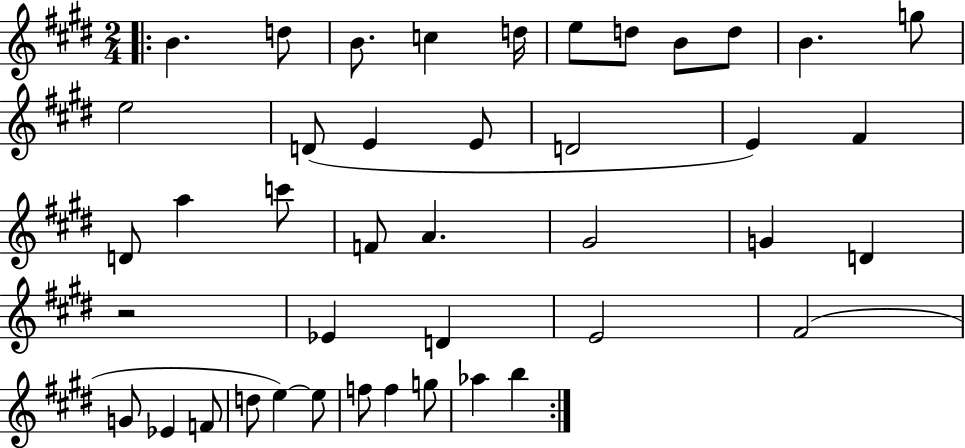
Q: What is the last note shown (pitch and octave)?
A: B5